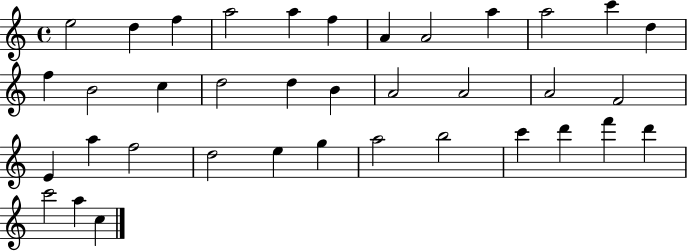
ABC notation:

X:1
T:
M:C
L:1/8
K:C
e4 d2 f2 | a4 a2 f2 | A2 A4 a2 | a4 c'2 d2 |
f2 B4 c2 | d4 d2 B2 | A4 A4 | A4 F4 |
E2 a2 f4 | d4 e2 g2 | a4 b4 | c'2 d'2 f'2 d'2 |
c'4 a2 c2 |]